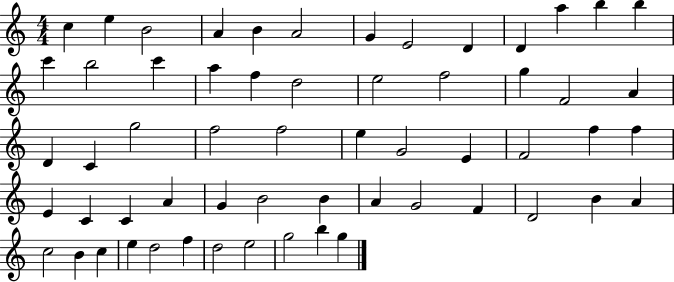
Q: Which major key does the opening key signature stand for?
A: C major